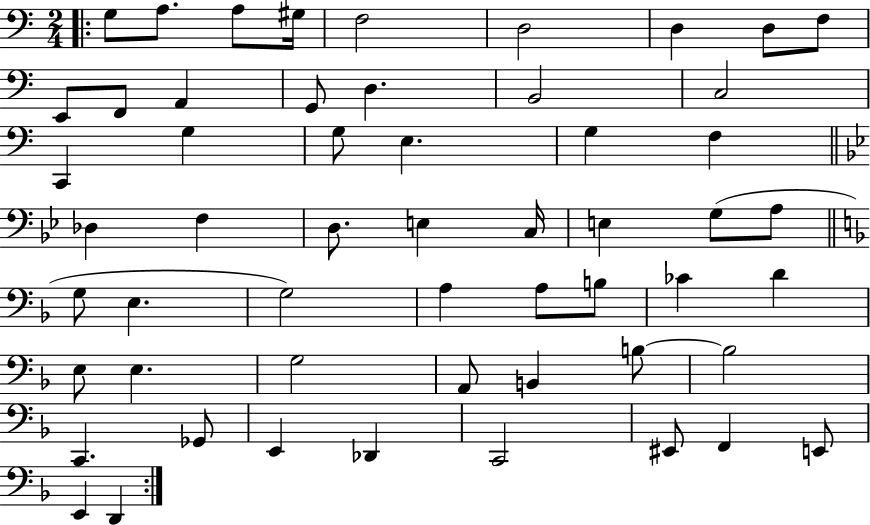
G3/e A3/e. A3/e G#3/s F3/h D3/h D3/q D3/e F3/e E2/e F2/e A2/q G2/e D3/q. B2/h C3/h C2/q G3/q G3/e E3/q. G3/q F3/q Db3/q F3/q D3/e. E3/q C3/s E3/q G3/e A3/e G3/e E3/q. G3/h A3/q A3/e B3/e Cb4/q D4/q E3/e E3/q. G3/h A2/e B2/q B3/e B3/h C2/q. Gb2/e E2/q Db2/q C2/h E#2/e F2/q E2/e E2/q D2/q